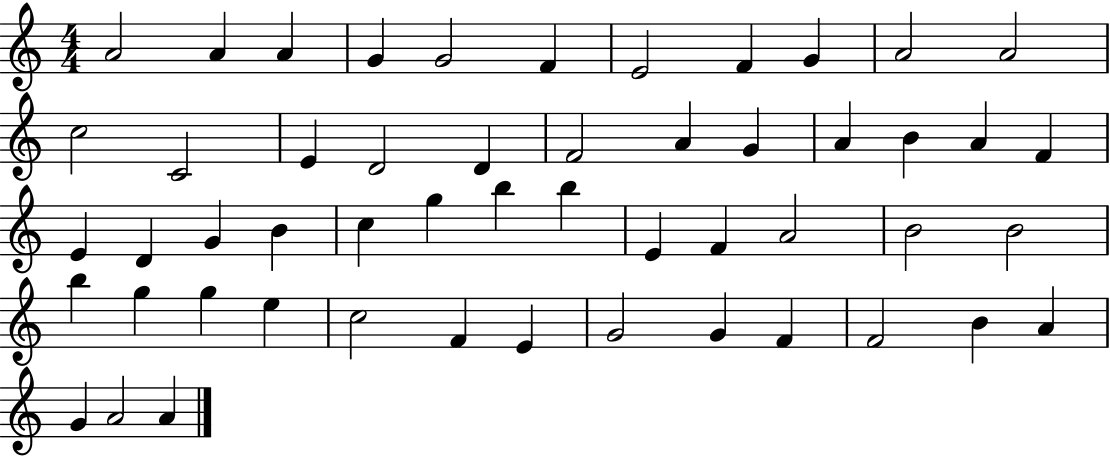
A4/h A4/q A4/q G4/q G4/h F4/q E4/h F4/q G4/q A4/h A4/h C5/h C4/h E4/q D4/h D4/q F4/h A4/q G4/q A4/q B4/q A4/q F4/q E4/q D4/q G4/q B4/q C5/q G5/q B5/q B5/q E4/q F4/q A4/h B4/h B4/h B5/q G5/q G5/q E5/q C5/h F4/q E4/q G4/h G4/q F4/q F4/h B4/q A4/q G4/q A4/h A4/q